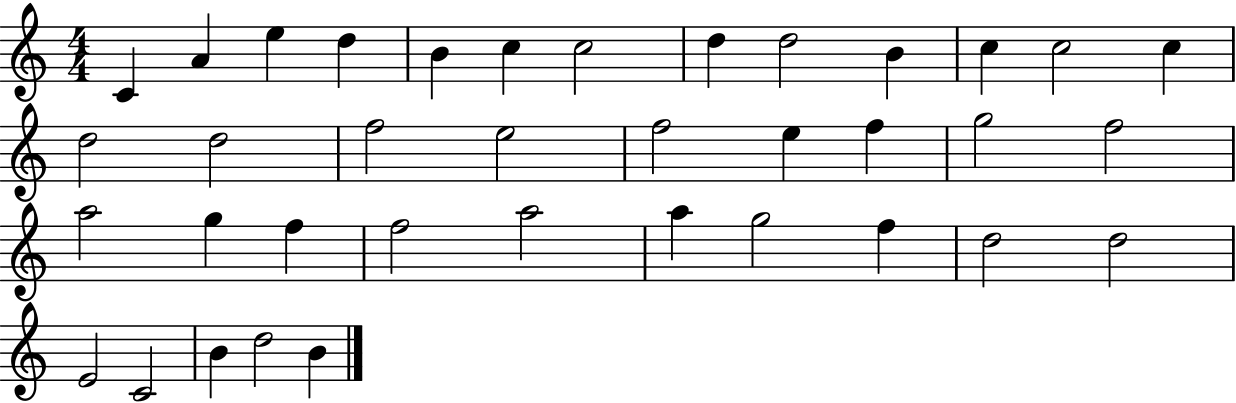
{
  \clef treble
  \numericTimeSignature
  \time 4/4
  \key c \major
  c'4 a'4 e''4 d''4 | b'4 c''4 c''2 | d''4 d''2 b'4 | c''4 c''2 c''4 | \break d''2 d''2 | f''2 e''2 | f''2 e''4 f''4 | g''2 f''2 | \break a''2 g''4 f''4 | f''2 a''2 | a''4 g''2 f''4 | d''2 d''2 | \break e'2 c'2 | b'4 d''2 b'4 | \bar "|."
}